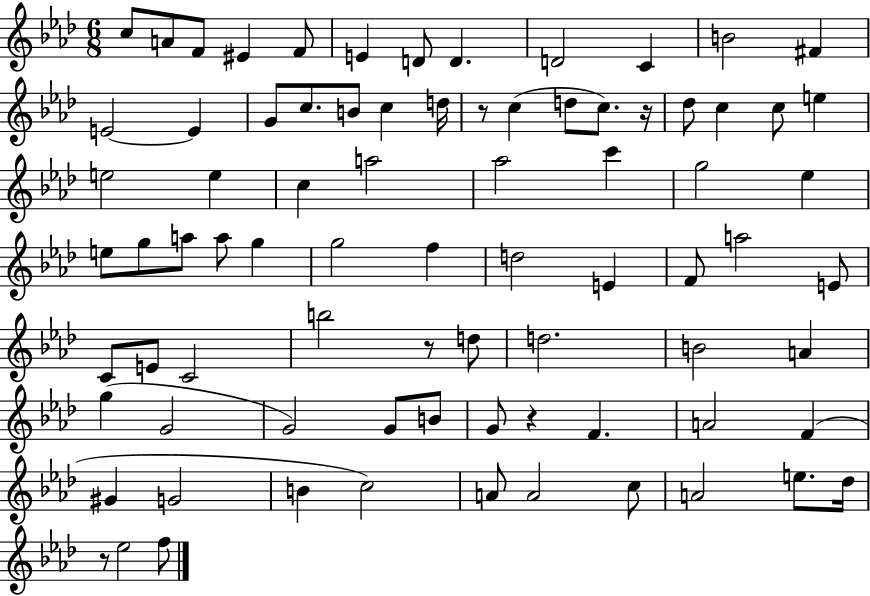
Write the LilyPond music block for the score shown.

{
  \clef treble
  \numericTimeSignature
  \time 6/8
  \key aes \major
  c''8 a'8 f'8 eis'4 f'8 | e'4 d'8 d'4. | d'2 c'4 | b'2 fis'4 | \break e'2~ e'4 | g'8 c''8. b'8 c''4 d''16 | r8 c''4( d''8 c''8.) r16 | des''8 c''4 c''8 e''4 | \break e''2 e''4 | c''4 a''2 | aes''2 c'''4 | g''2 ees''4 | \break e''8 g''8 a''8 a''8 g''4 | g''2 f''4 | d''2 e'4 | f'8 a''2 e'8 | \break c'8 e'8 c'2 | b''2 r8 d''8 | d''2. | b'2 a'4 | \break g''4( g'2 | g'2) g'8 b'8 | g'8 r4 f'4. | a'2 f'4( | \break gis'4 g'2 | b'4 c''2) | a'8 a'2 c''8 | a'2 e''8. des''16 | \break r8 ees''2 f''8 | \bar "|."
}